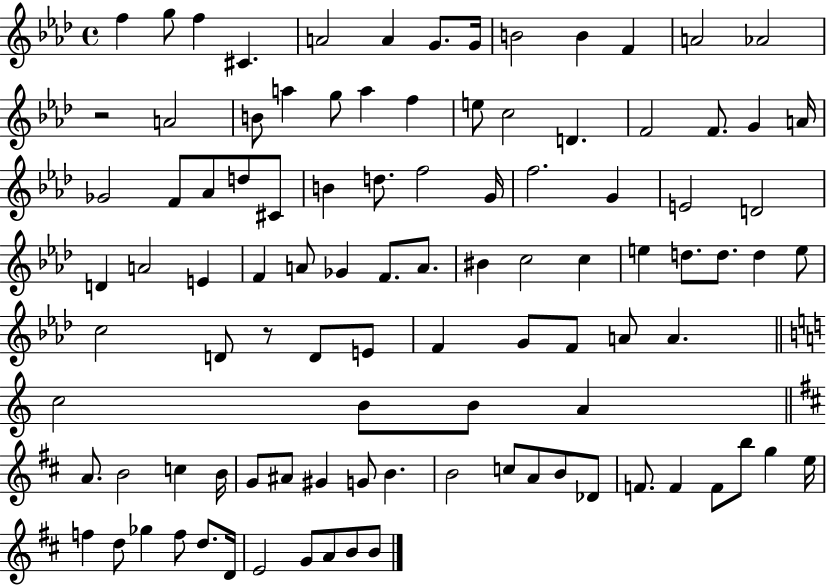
F5/q G5/e F5/q C#4/q. A4/h A4/q G4/e. G4/s B4/h B4/q F4/q A4/h Ab4/h R/h A4/h B4/e A5/q G5/e A5/q F5/q E5/e C5/h D4/q. F4/h F4/e. G4/q A4/s Gb4/h F4/e Ab4/e D5/e C#4/e B4/q D5/e. F5/h G4/s F5/h. G4/q E4/h D4/h D4/q A4/h E4/q F4/q A4/e Gb4/q F4/e. A4/e. B#4/q C5/h C5/q E5/q D5/e. D5/e. D5/q E5/e C5/h D4/e R/e D4/e E4/e F4/q G4/e F4/e A4/e A4/q. C5/h B4/e B4/e A4/q A4/e. B4/h C5/q B4/s G4/e A#4/e G#4/q G4/e B4/q. B4/h C5/e A4/e B4/e Db4/e F4/e. F4/q F4/e B5/e G5/q E5/s F5/q D5/e Gb5/q F5/e D5/e. D4/s E4/h G4/e A4/e B4/e B4/e